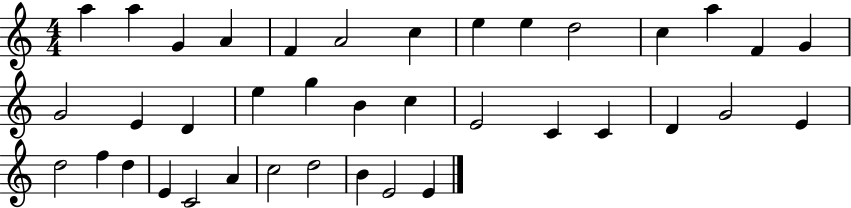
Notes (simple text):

A5/q A5/q G4/q A4/q F4/q A4/h C5/q E5/q E5/q D5/h C5/q A5/q F4/q G4/q G4/h E4/q D4/q E5/q G5/q B4/q C5/q E4/h C4/q C4/q D4/q G4/h E4/q D5/h F5/q D5/q E4/q C4/h A4/q C5/h D5/h B4/q E4/h E4/q